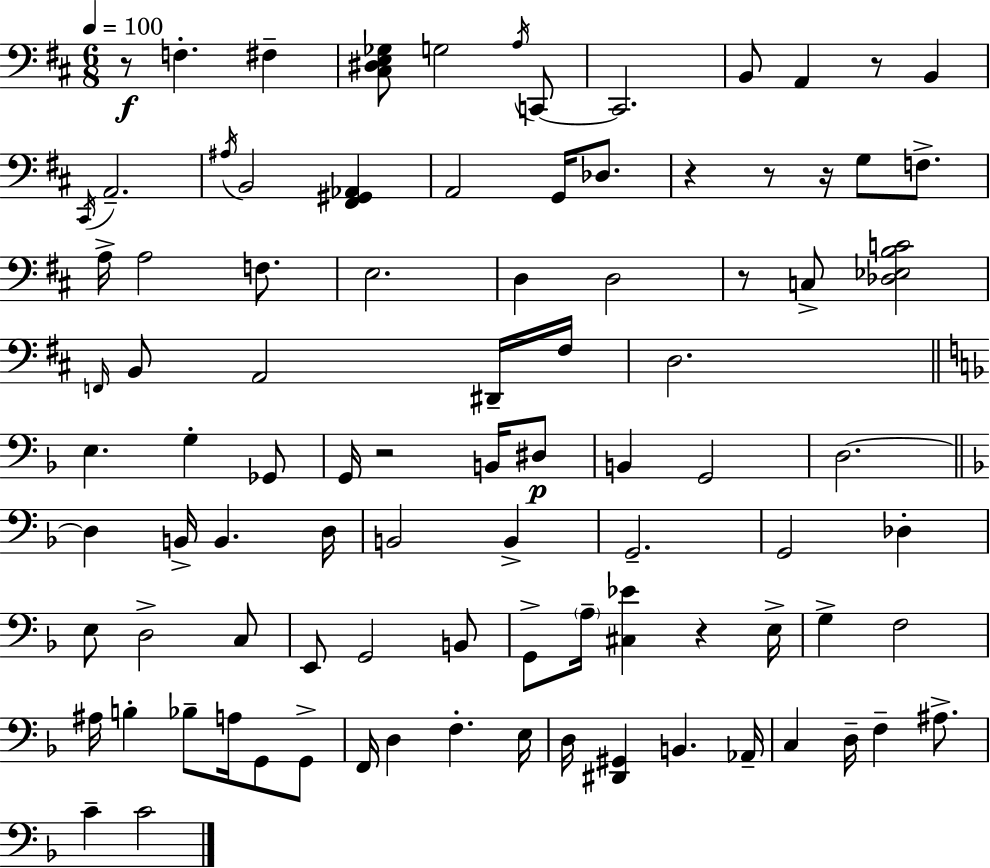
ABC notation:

X:1
T:
M:6/8
L:1/8
Q:1/4=100
K:D clef=bass
!f!z .=F,3 !tenuto!^F,2 | [C,^D,E,_G,] =G,4 {/A,/2} =C,,- | =C,,6 | B,, A,,2 z B,,2 |
{/C,,/2} !tenuto!A,,6 | {/^A,/2} B,,4 [F,,^G,,_A,,]2 | A,,4 G,,/2 _D,3/2 | z2 z z/2 G, !accent!=F,3/2 |
!accent!A,/2 A,4 =F,3/2 | E,6 | D,2 D,4 | z !accent!=C, [_D,_E,B,=C]4 |
{=F,,/2} B,, A,,4 !tenuto!^D,,/2 ^F,/2 | D,6 ||
K:Dm clef=bass
E,3 .G,2 _G,, | G,,/2 z4 =B,,/2 !p!^D, | =B,,2 G,,4 | D,6- ||
K:F clef=bass
D,2 !accent!=B,,/2 =B,,3 D,/2 | =B,,4 !accent!=B,,2 | !tenuto!G,,6 | G,,4 ._D,2 |
E, !accent!D,4 C, | E,, G,,4 =B,, | !accent!G,, !tenuto!A,/2 [^C,_E]2 z2 !accent!=E,/2 | !accent!G,2 F,4 |
^A,/2 .=B,2 !tenuto!_B, =A,/2 G,, !accent!G,, | F,,/2 D,2 .F,3 E,/2 | D,/2 [^D,,^G,,]2 =B,,3 !tenuto!_A,,/2 | C,2 !tenuto!D,/2 !tenuto!F,2 !accent!^A,3/2 |
!tenuto!C2 C4 |]